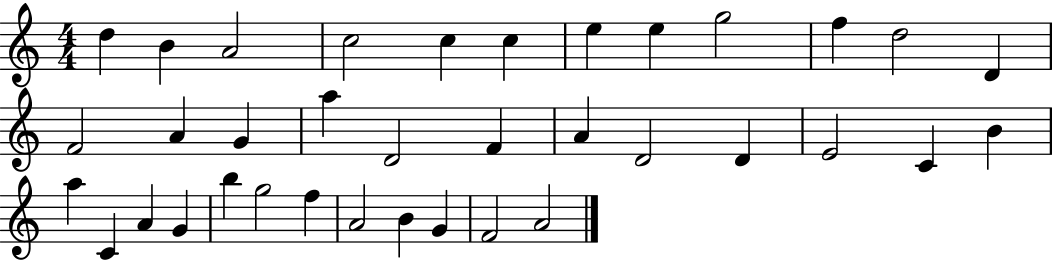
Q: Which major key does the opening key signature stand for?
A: C major